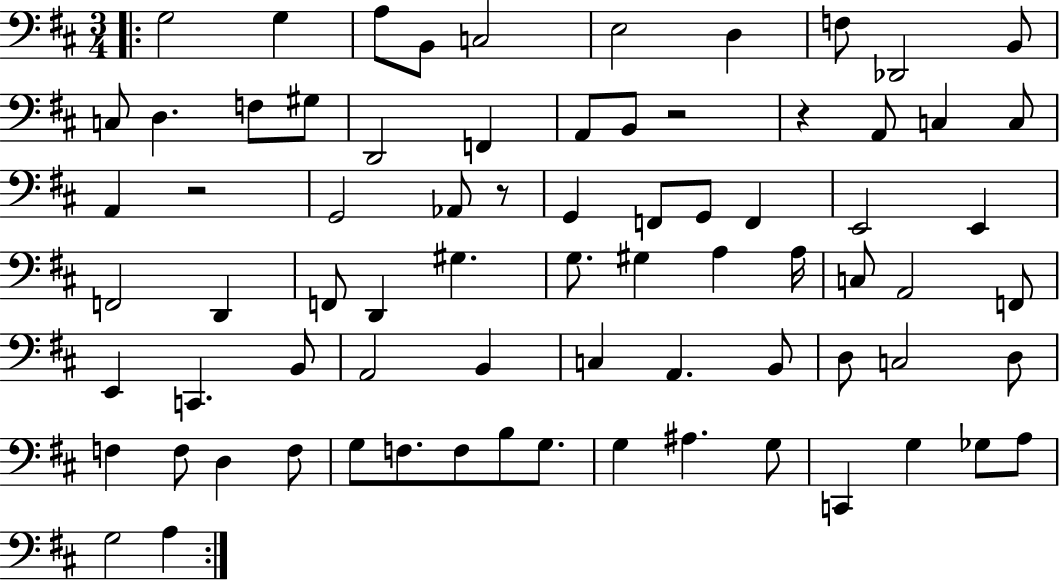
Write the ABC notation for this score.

X:1
T:
M:3/4
L:1/8
K:D clef=bass
|: G,4 G,2 | A, B,, =C,4 | E,4 D,2 | =F, _D,,4 B,, |
=C, D,3 =F, ^G, | D,,4 =F,,2 | A,, B,, z4 | z2 A,, =C,2 =C, |
A,,2 z4 | G,,4 _A,, z | G,,2 =F,, G,, =F,,2 | E,,4 E,,2 |
=F,,4 D,,2 | =F,, D,,2 ^G,3 | G,3/2 ^G,2 A,2 A,/2 | =C, A,,4 =F,, |
E,,2 =C,,3 B,, | A,,4 B,,2 | =C,2 A,,3 B,, | D, =C,4 D, |
=F,2 =F, D,2 =F, | G, =F,3/2 =F, B, G,3/2 | G,2 ^A,3 G, | =C,,2 G,2 _G, A, |
G,4 A,2 :|